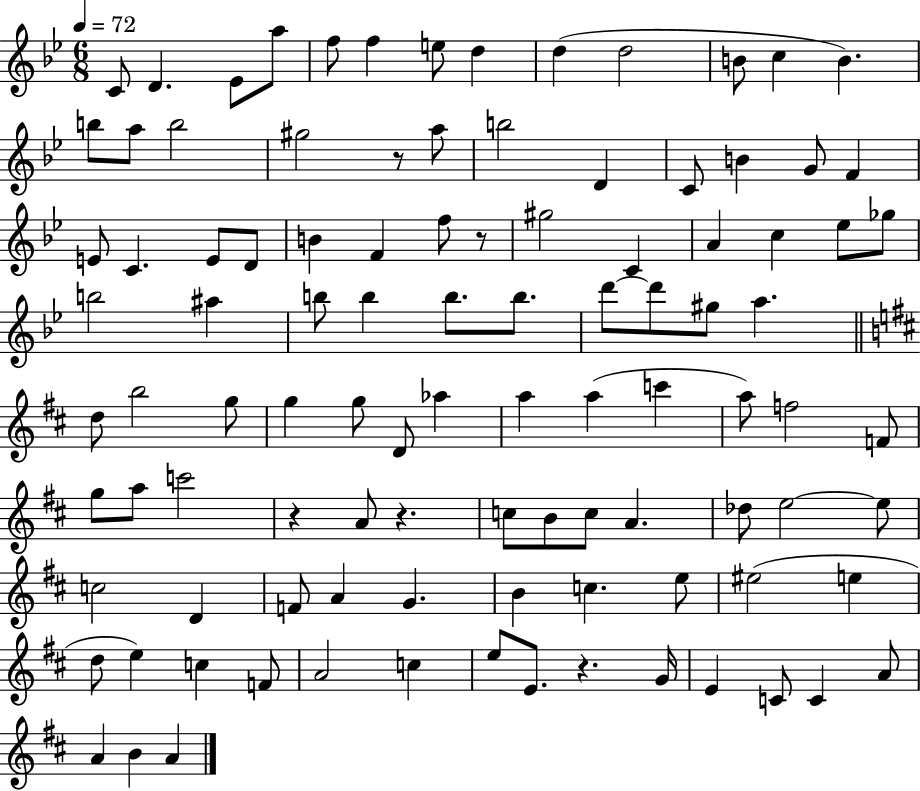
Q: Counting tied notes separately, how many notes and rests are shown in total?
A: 102